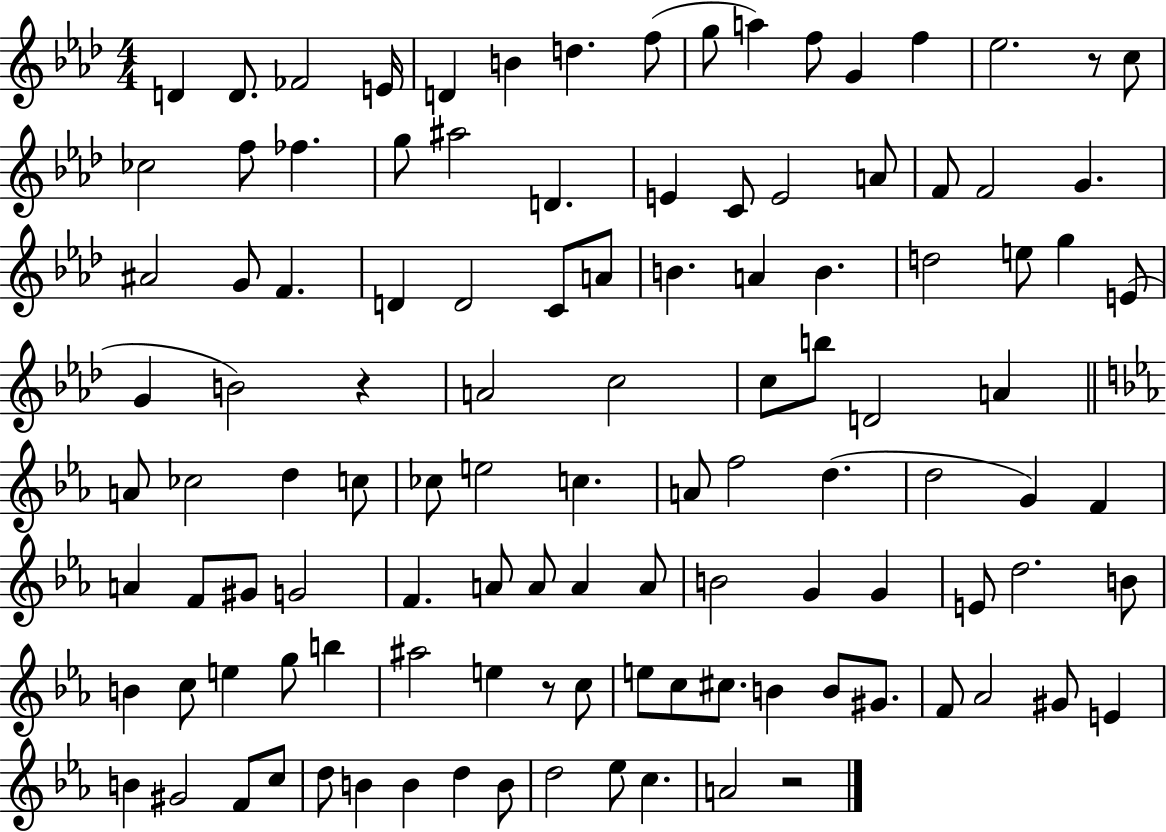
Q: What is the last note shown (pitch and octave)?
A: A4